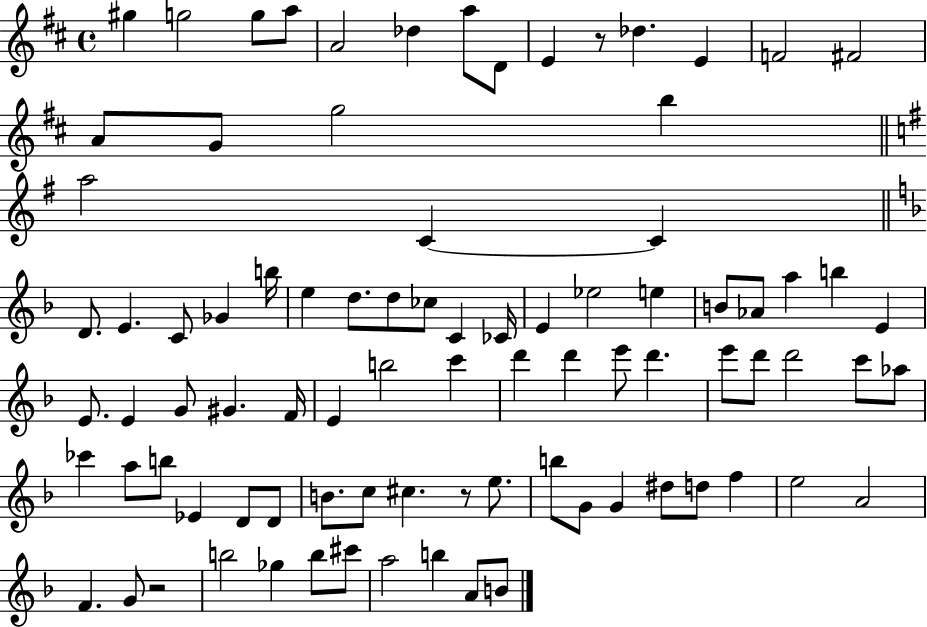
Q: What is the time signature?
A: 4/4